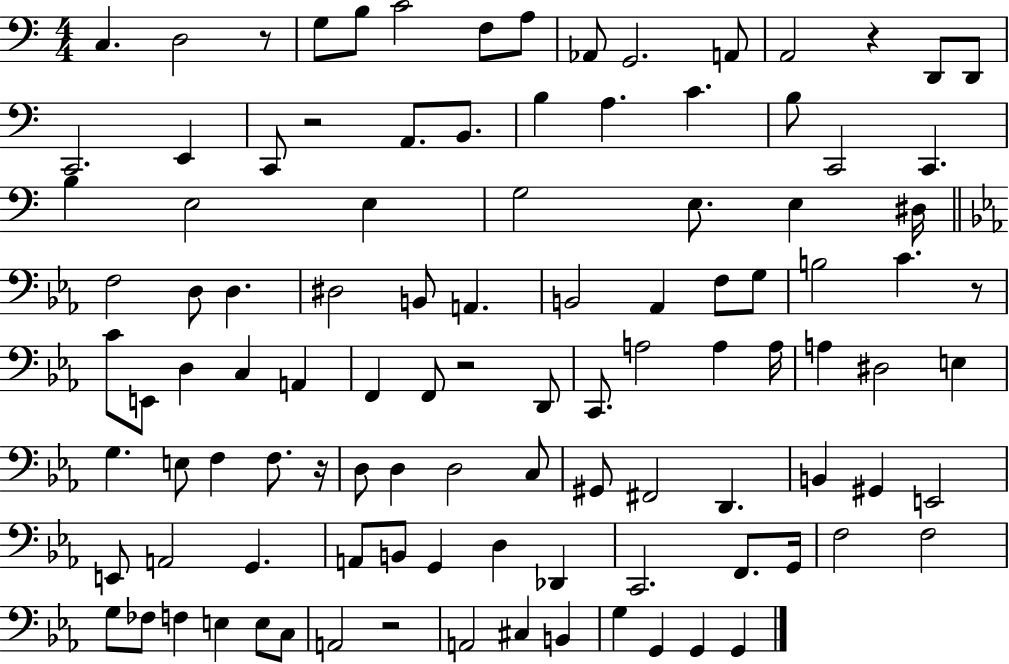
C3/q. D3/h R/e G3/e B3/e C4/h F3/e A3/e Ab2/e G2/h. A2/e A2/h R/q D2/e D2/e C2/h. E2/q C2/e R/h A2/e. B2/e. B3/q A3/q. C4/q. B3/e C2/h C2/q. B3/q E3/h E3/q G3/h E3/e. E3/q D#3/s F3/h D3/e D3/q. D#3/h B2/e A2/q. B2/h Ab2/q F3/e G3/e B3/h C4/q. R/e C4/e E2/e D3/q C3/q A2/q F2/q F2/e R/h D2/e C2/e. A3/h A3/q A3/s A3/q D#3/h E3/q G3/q. E3/e F3/q F3/e. R/s D3/e D3/q D3/h C3/e G#2/e F#2/h D2/q. B2/q G#2/q E2/h E2/e A2/h G2/q. A2/e B2/e G2/q D3/q Db2/q C2/h. F2/e. G2/s F3/h F3/h G3/e Fb3/e F3/q E3/q E3/e C3/e A2/h R/h A2/h C#3/q B2/q G3/q G2/q G2/q G2/q